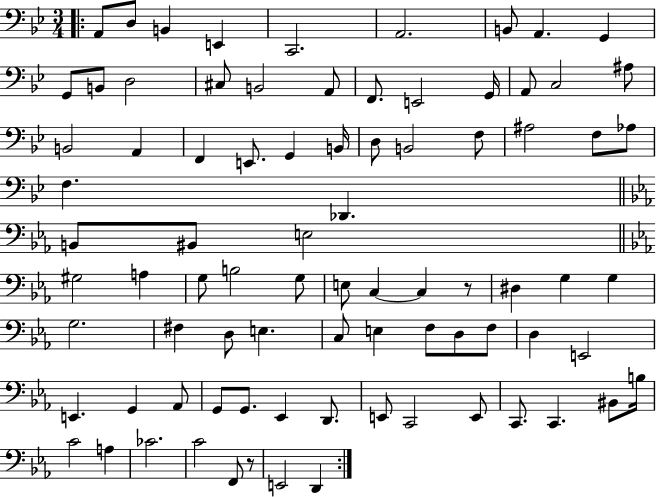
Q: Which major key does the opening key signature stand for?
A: Bb major